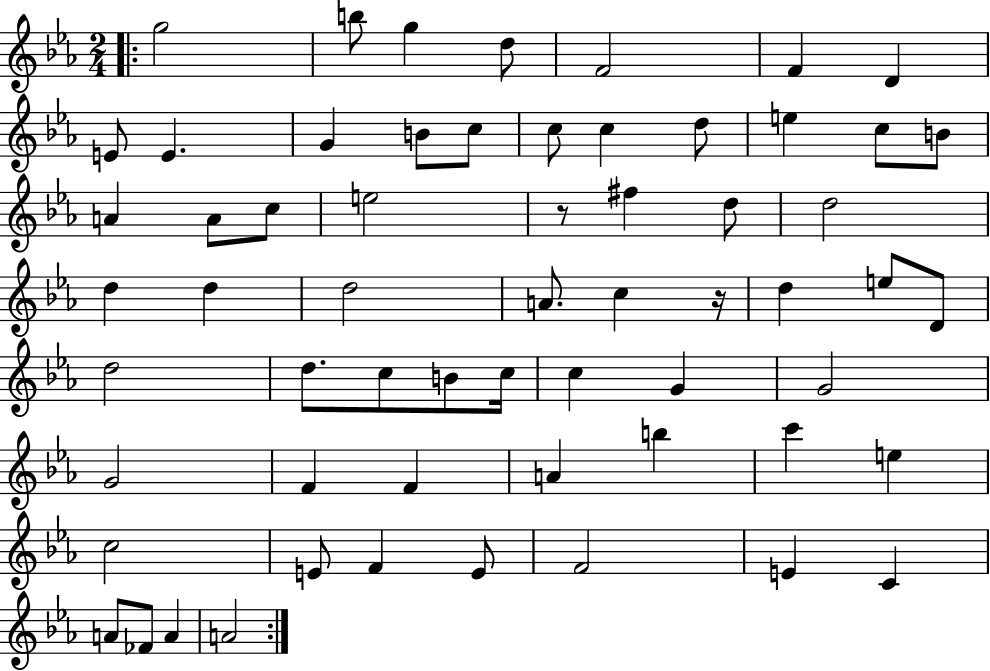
{
  \clef treble
  \numericTimeSignature
  \time 2/4
  \key ees \major
  \repeat volta 2 { \bar ".|:" g''2 | b''8 g''4 d''8 | f'2 | f'4 d'4 | \break e'8 e'4. | g'4 b'8 c''8 | c''8 c''4 d''8 | e''4 c''8 b'8 | \break a'4 a'8 c''8 | e''2 | r8 fis''4 d''8 | d''2 | \break d''4 d''4 | d''2 | a'8. c''4 r16 | d''4 e''8 d'8 | \break d''2 | d''8. c''8 b'8 c''16 | c''4 g'4 | g'2 | \break g'2 | f'4 f'4 | a'4 b''4 | c'''4 e''4 | \break c''2 | e'8 f'4 e'8 | f'2 | e'4 c'4 | \break a'8 fes'8 a'4 | a'2 | }
}